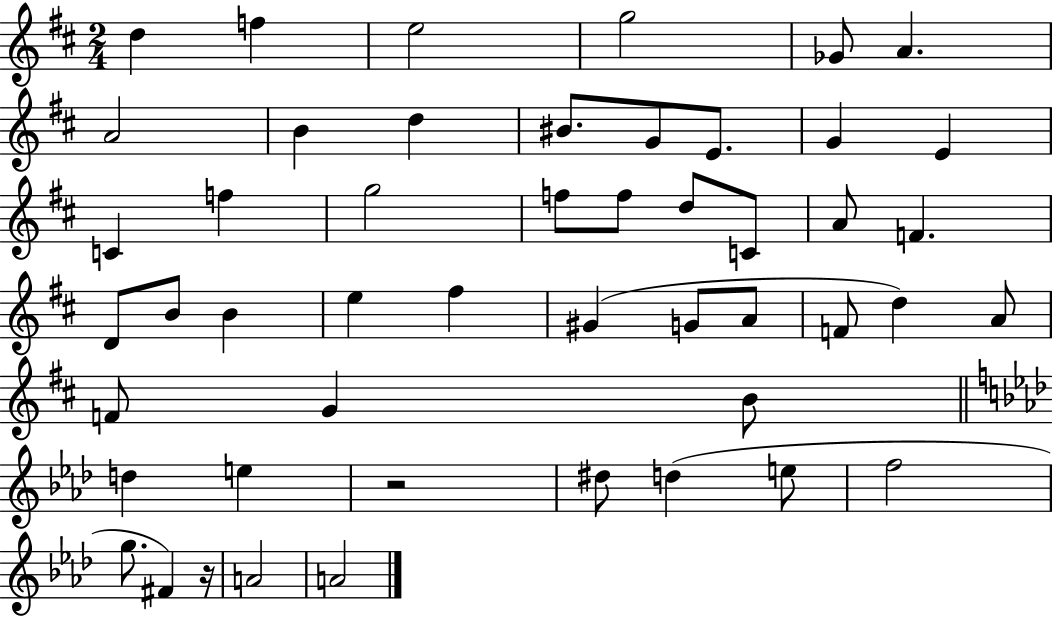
{
  \clef treble
  \numericTimeSignature
  \time 2/4
  \key d \major
  d''4 f''4 | e''2 | g''2 | ges'8 a'4. | \break a'2 | b'4 d''4 | bis'8. g'8 e'8. | g'4 e'4 | \break c'4 f''4 | g''2 | f''8 f''8 d''8 c'8 | a'8 f'4. | \break d'8 b'8 b'4 | e''4 fis''4 | gis'4( g'8 a'8 | f'8 d''4) a'8 | \break f'8 g'4 b'8 | \bar "||" \break \key aes \major d''4 e''4 | r2 | dis''8 d''4( e''8 | f''2 | \break g''8. fis'4) r16 | a'2 | a'2 | \bar "|."
}